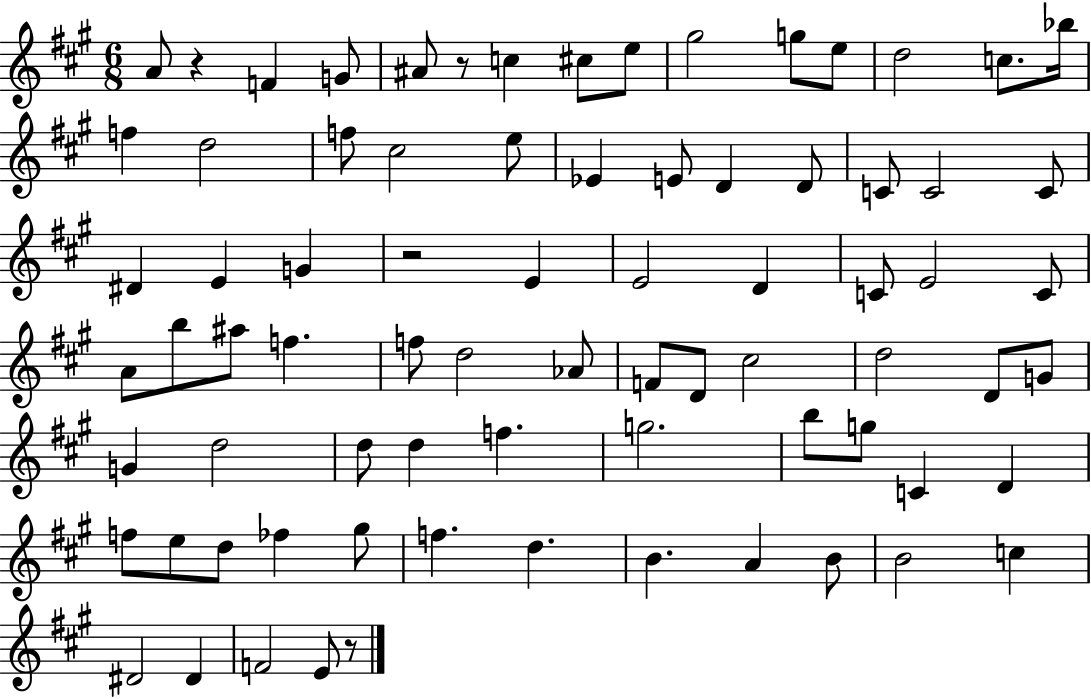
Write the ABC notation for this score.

X:1
T:
M:6/8
L:1/8
K:A
A z2 =F2 =G | ^A z =c2 ^c e | g4 =g e | d4 =c3/2 _b/2 |
=f2 d4 | =f c4 e | _E2 =E D2 D | =C =C4 =C |
^D2 E2 =G2 | z4 E2 | E4 D2 | =C E4 =C |
A b ^a =f3 | =f d4 _A | =F D c4 | d4 D =G |
=G2 d4 | d d2 =f3 | =g6 | b =g =C2 D2 |
=f e d _f2 g | =f3 d3 | B3 A2 B | B4 =c2 |
^D4 ^D2 | =F4 E z |]